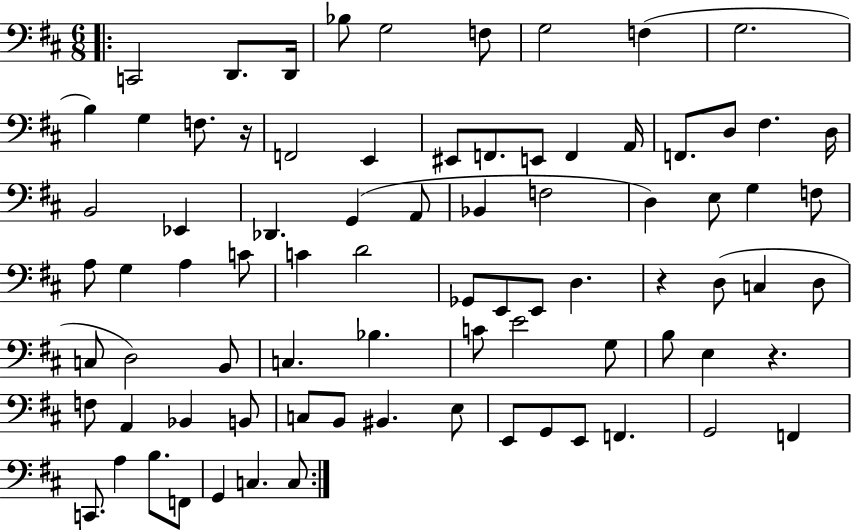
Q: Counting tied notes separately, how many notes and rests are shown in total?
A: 81